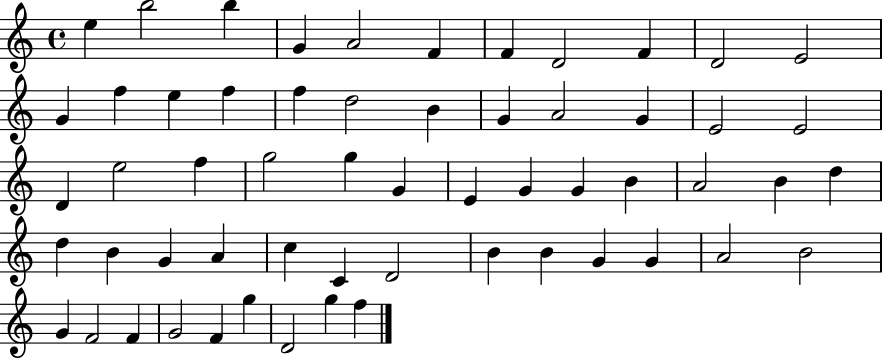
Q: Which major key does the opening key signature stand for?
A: C major